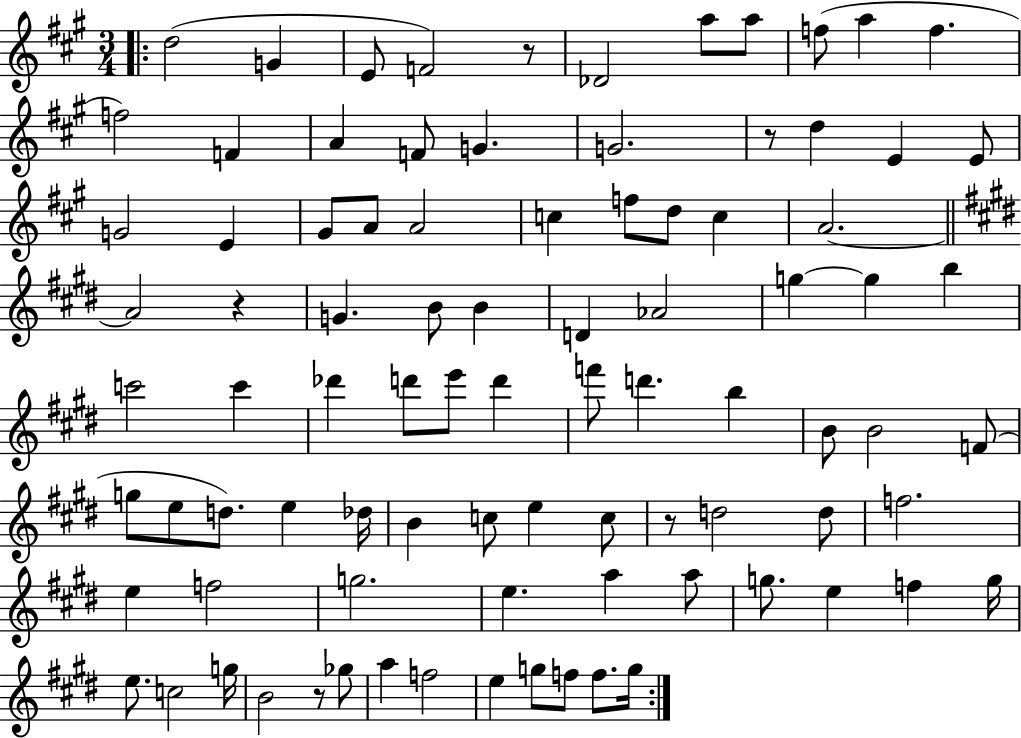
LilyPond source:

{
  \clef treble
  \numericTimeSignature
  \time 3/4
  \key a \major
  \repeat volta 2 { \bar ".|:" d''2( g'4 | e'8 f'2) r8 | des'2 a''8 a''8 | f''8( a''4 f''4. | \break f''2) f'4 | a'4 f'8 g'4. | g'2. | r8 d''4 e'4 e'8 | \break g'2 e'4 | gis'8 a'8 a'2 | c''4 f''8 d''8 c''4 | a'2.~ | \break \bar "||" \break \key e \major a'2 r4 | g'4. b'8 b'4 | d'4 aes'2 | g''4~ g''4 b''4 | \break c'''2 c'''4 | des'''4 d'''8 e'''8 d'''4 | f'''8 d'''4. b''4 | b'8 b'2 f'8( | \break g''8 e''8 d''8.) e''4 des''16 | b'4 c''8 e''4 c''8 | r8 d''2 d''8 | f''2. | \break e''4 f''2 | g''2. | e''4. a''4 a''8 | g''8. e''4 f''4 g''16 | \break e''8. c''2 g''16 | b'2 r8 ges''8 | a''4 f''2 | e''4 g''8 f''8 f''8. g''16 | \break }
}